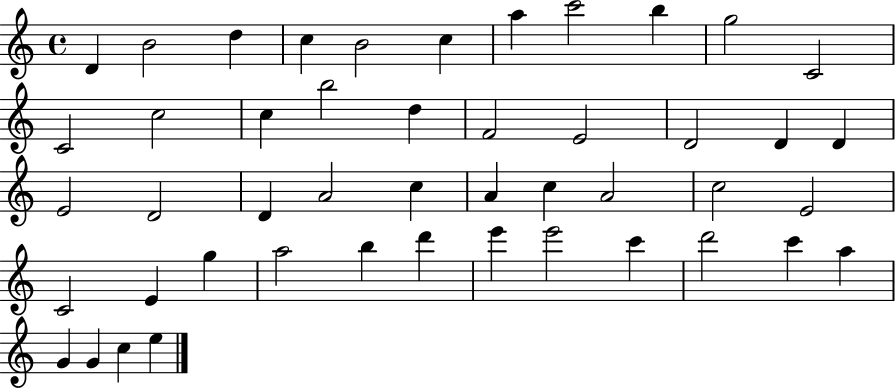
{
  \clef treble
  \time 4/4
  \defaultTimeSignature
  \key c \major
  d'4 b'2 d''4 | c''4 b'2 c''4 | a''4 c'''2 b''4 | g''2 c'2 | \break c'2 c''2 | c''4 b''2 d''4 | f'2 e'2 | d'2 d'4 d'4 | \break e'2 d'2 | d'4 a'2 c''4 | a'4 c''4 a'2 | c''2 e'2 | \break c'2 e'4 g''4 | a''2 b''4 d'''4 | e'''4 e'''2 c'''4 | d'''2 c'''4 a''4 | \break g'4 g'4 c''4 e''4 | \bar "|."
}